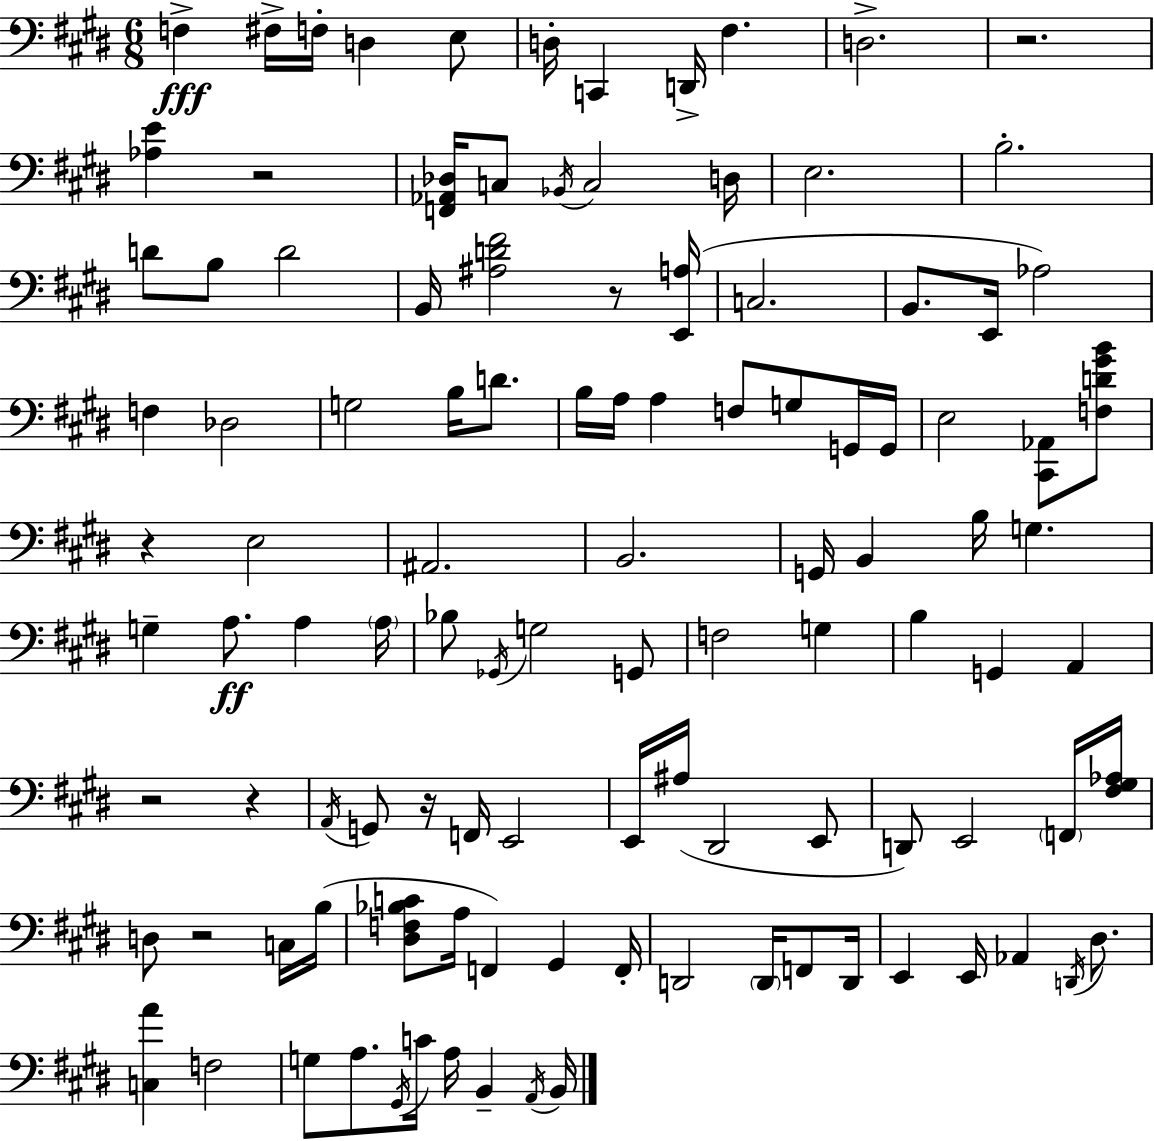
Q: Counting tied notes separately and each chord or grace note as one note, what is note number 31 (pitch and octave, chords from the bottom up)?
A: G3